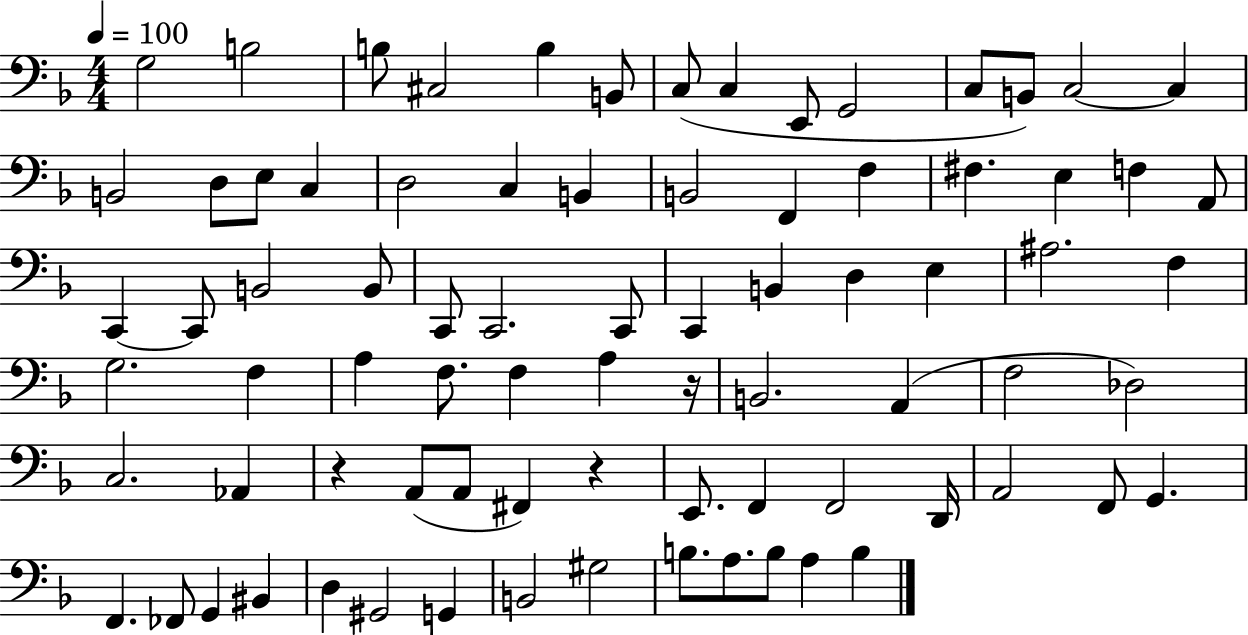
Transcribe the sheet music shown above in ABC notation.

X:1
T:
M:4/4
L:1/8
Q:1/4=100
K:F clef=bass
G,4 =B,4 | =B, ^C,4 =B,2 =B,, | (C, C,2 E,, G,,4 | C, =B,,) C,4- C,2 |
=B,,4 D, E, C,2 | D,4 C,2 =B,,2 | =B,,4 F,,2 F,2 | ^F,3 E,2 =F,2 A,, |
C,,2- C,, =B,,4 =B,, | C,, C,,6 C,, | C,,2 =B,,2 D,2 E,2 | ^A,6 F,2 |
G,6 F,2 | A,2 F,3/2 F,2 A,2 z/2 | =B,,6 (A,,2 | F,4 _D,4) |
C,6 _A,,2 | z2 (A,, A,, ^F,,2) z2 | E,,3/2 F,,2 F,,4 D,,/2 | A,,4 F,, G,,3 |
F,,3 _F,, G,,2 ^B,,2 | D,2 ^G,,4 =G,,2 | =B,,4 ^G,4 | =B,3/2 A,3/2 =B, A,2 =B,2 |]